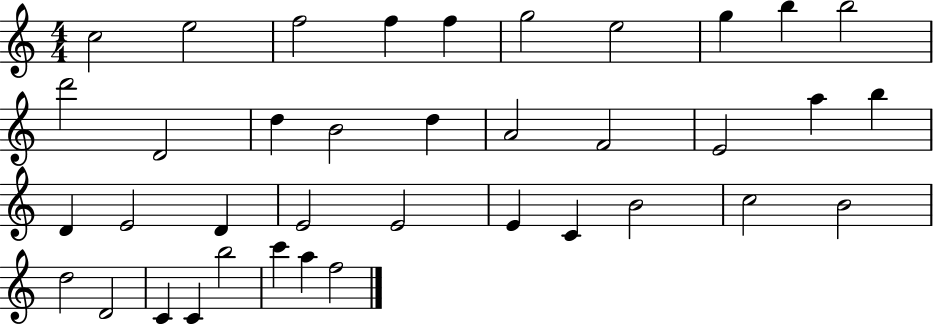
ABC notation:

X:1
T:
M:4/4
L:1/8
K:C
c4 e4 | f4 f2 f2 | g4 e4 | g2 b2 b4 |
d'4 D4 | d2 B4 d2 | A4 F4 | E4 a2 b2 |
D2 E4 D2 | E4 E4 | E2 C2 B4 | c4 B4 |
d4 D4 | C2 C2 b4 | c'2 a2 f4 |]